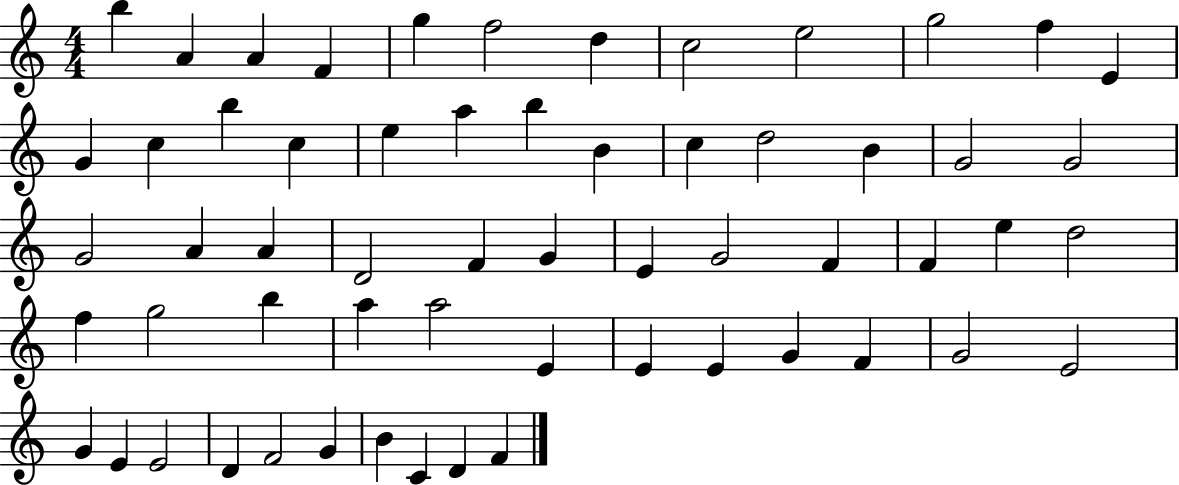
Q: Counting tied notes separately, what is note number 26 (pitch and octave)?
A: G4